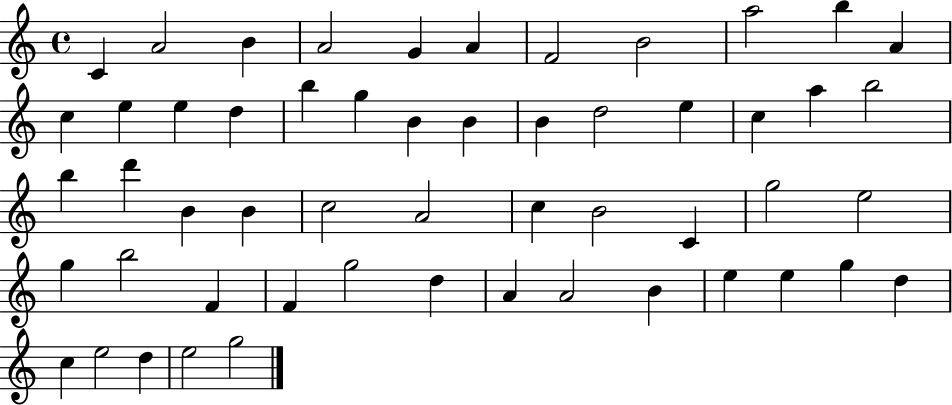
X:1
T:
M:C
L:1/8
K:C
C2 A4 B2 | A4 G2 A2 | F4 B4 | a4 b2 A2 |
c2 e2 e2 d2 | b2 g2 B2 B2 | B2 d4 e2 | c2 a2 b4 |
b2 d'2 B2 B2 | c4 A4 | c2 B4 C2 | g4 e4 |
g2 b4 F2 | F2 g4 d2 | A2 A4 B2 | e2 e2 g2 d2 |
c2 e4 d2 | e4 g4 |]